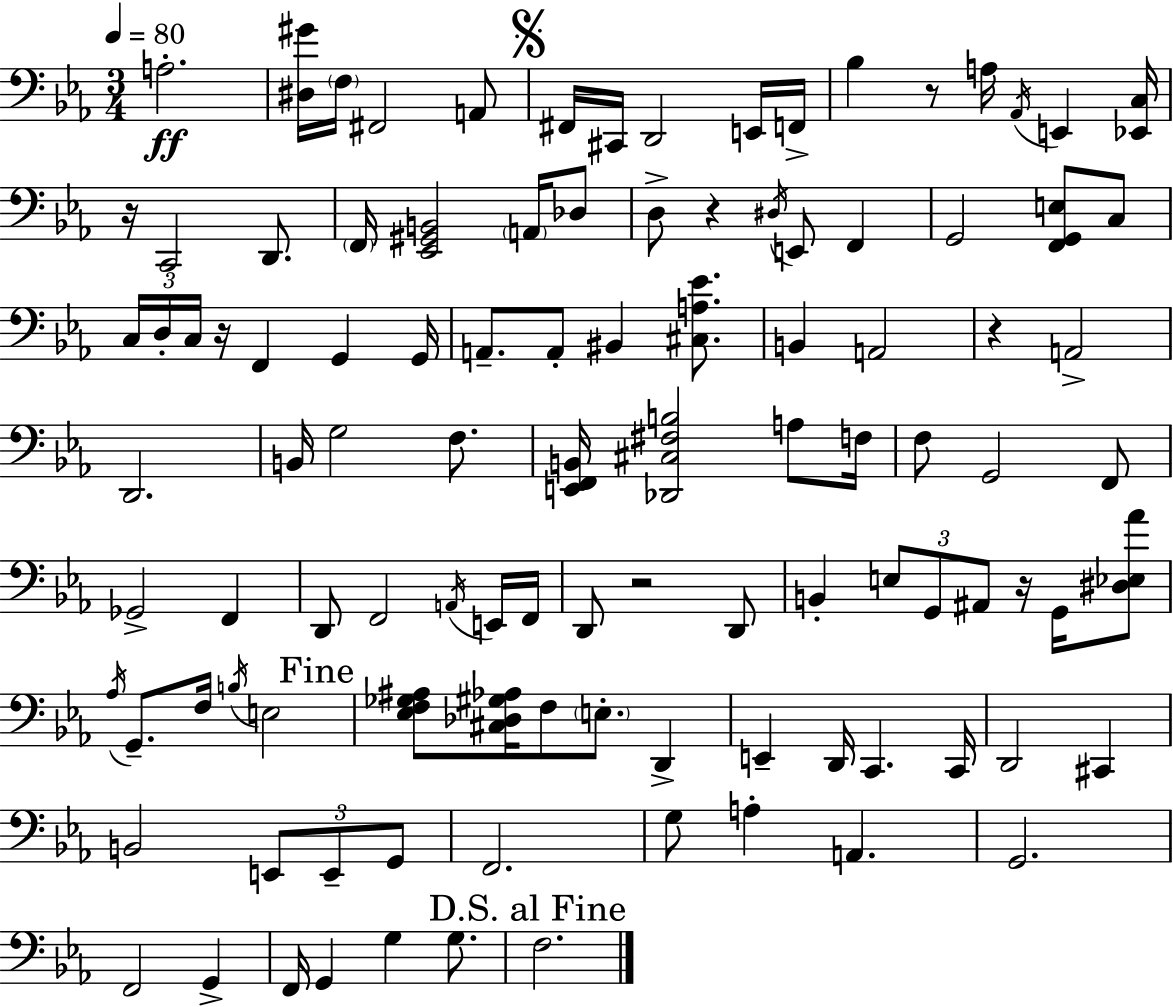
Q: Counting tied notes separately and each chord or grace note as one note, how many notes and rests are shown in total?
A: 106